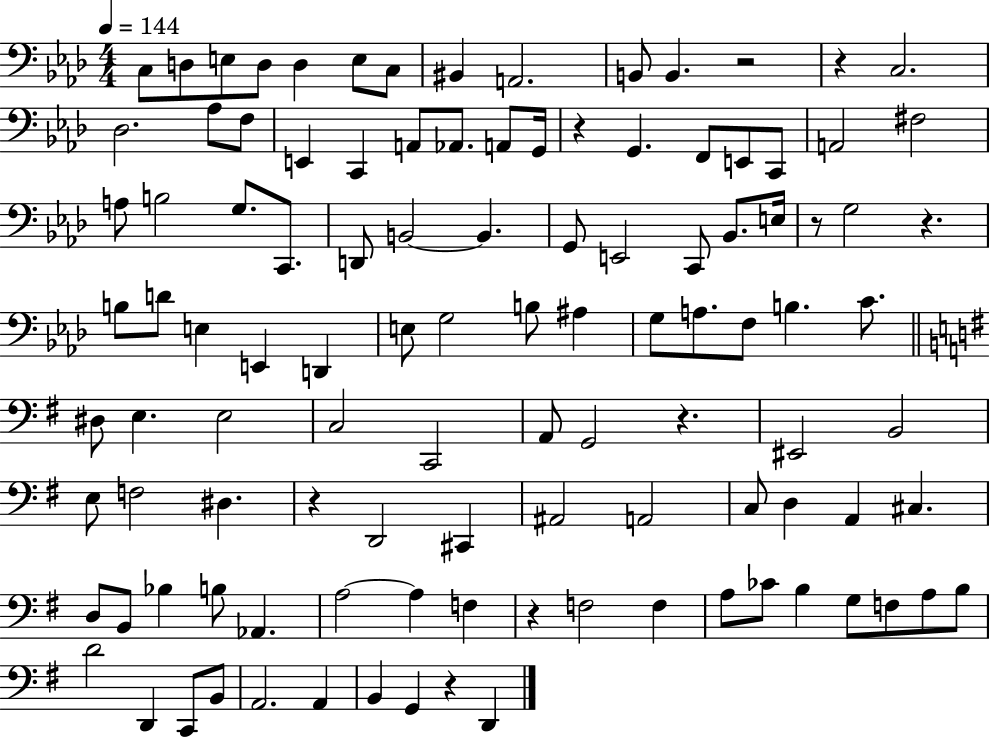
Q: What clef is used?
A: bass